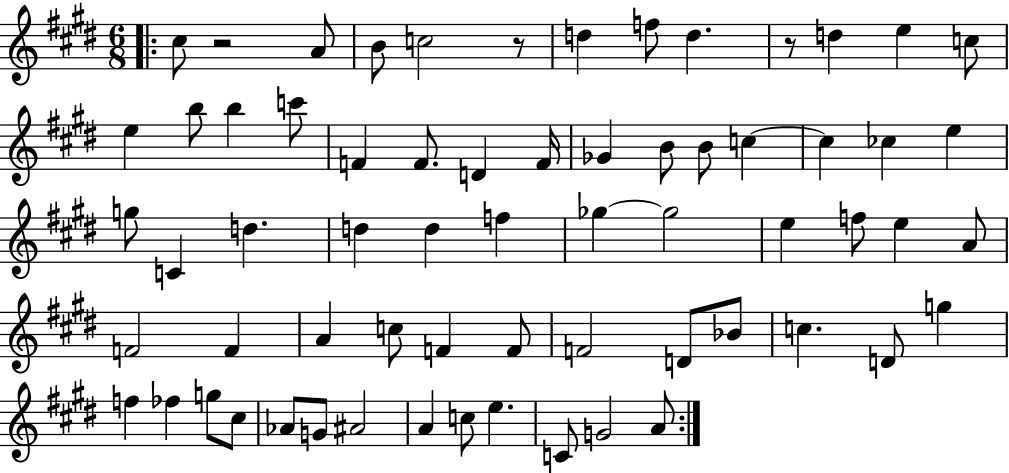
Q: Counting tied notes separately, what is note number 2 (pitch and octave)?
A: A4